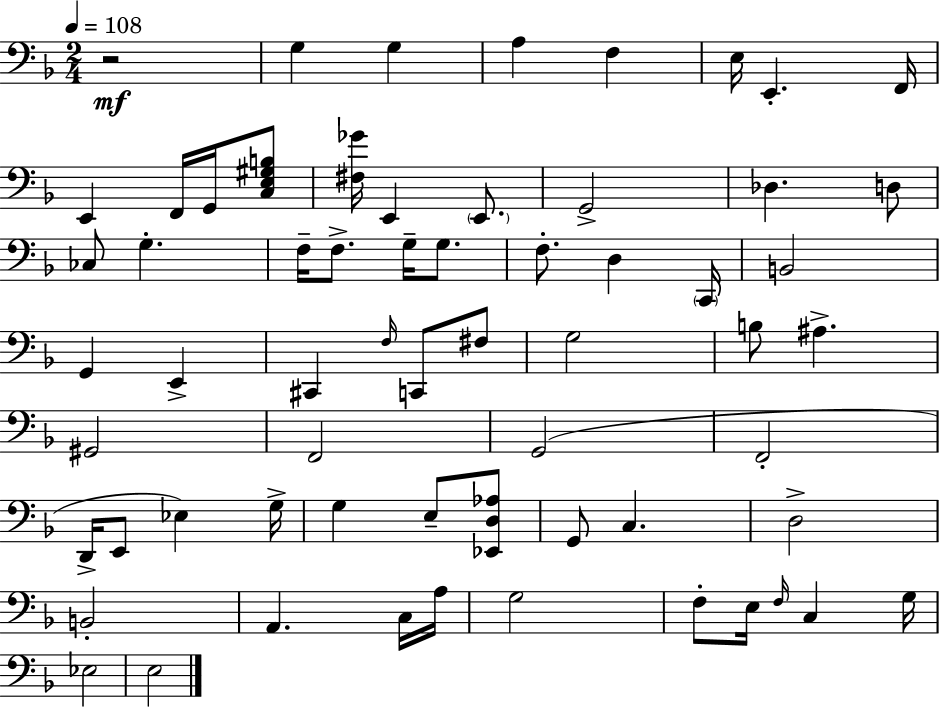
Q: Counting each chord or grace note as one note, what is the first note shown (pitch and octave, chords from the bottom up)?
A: G3